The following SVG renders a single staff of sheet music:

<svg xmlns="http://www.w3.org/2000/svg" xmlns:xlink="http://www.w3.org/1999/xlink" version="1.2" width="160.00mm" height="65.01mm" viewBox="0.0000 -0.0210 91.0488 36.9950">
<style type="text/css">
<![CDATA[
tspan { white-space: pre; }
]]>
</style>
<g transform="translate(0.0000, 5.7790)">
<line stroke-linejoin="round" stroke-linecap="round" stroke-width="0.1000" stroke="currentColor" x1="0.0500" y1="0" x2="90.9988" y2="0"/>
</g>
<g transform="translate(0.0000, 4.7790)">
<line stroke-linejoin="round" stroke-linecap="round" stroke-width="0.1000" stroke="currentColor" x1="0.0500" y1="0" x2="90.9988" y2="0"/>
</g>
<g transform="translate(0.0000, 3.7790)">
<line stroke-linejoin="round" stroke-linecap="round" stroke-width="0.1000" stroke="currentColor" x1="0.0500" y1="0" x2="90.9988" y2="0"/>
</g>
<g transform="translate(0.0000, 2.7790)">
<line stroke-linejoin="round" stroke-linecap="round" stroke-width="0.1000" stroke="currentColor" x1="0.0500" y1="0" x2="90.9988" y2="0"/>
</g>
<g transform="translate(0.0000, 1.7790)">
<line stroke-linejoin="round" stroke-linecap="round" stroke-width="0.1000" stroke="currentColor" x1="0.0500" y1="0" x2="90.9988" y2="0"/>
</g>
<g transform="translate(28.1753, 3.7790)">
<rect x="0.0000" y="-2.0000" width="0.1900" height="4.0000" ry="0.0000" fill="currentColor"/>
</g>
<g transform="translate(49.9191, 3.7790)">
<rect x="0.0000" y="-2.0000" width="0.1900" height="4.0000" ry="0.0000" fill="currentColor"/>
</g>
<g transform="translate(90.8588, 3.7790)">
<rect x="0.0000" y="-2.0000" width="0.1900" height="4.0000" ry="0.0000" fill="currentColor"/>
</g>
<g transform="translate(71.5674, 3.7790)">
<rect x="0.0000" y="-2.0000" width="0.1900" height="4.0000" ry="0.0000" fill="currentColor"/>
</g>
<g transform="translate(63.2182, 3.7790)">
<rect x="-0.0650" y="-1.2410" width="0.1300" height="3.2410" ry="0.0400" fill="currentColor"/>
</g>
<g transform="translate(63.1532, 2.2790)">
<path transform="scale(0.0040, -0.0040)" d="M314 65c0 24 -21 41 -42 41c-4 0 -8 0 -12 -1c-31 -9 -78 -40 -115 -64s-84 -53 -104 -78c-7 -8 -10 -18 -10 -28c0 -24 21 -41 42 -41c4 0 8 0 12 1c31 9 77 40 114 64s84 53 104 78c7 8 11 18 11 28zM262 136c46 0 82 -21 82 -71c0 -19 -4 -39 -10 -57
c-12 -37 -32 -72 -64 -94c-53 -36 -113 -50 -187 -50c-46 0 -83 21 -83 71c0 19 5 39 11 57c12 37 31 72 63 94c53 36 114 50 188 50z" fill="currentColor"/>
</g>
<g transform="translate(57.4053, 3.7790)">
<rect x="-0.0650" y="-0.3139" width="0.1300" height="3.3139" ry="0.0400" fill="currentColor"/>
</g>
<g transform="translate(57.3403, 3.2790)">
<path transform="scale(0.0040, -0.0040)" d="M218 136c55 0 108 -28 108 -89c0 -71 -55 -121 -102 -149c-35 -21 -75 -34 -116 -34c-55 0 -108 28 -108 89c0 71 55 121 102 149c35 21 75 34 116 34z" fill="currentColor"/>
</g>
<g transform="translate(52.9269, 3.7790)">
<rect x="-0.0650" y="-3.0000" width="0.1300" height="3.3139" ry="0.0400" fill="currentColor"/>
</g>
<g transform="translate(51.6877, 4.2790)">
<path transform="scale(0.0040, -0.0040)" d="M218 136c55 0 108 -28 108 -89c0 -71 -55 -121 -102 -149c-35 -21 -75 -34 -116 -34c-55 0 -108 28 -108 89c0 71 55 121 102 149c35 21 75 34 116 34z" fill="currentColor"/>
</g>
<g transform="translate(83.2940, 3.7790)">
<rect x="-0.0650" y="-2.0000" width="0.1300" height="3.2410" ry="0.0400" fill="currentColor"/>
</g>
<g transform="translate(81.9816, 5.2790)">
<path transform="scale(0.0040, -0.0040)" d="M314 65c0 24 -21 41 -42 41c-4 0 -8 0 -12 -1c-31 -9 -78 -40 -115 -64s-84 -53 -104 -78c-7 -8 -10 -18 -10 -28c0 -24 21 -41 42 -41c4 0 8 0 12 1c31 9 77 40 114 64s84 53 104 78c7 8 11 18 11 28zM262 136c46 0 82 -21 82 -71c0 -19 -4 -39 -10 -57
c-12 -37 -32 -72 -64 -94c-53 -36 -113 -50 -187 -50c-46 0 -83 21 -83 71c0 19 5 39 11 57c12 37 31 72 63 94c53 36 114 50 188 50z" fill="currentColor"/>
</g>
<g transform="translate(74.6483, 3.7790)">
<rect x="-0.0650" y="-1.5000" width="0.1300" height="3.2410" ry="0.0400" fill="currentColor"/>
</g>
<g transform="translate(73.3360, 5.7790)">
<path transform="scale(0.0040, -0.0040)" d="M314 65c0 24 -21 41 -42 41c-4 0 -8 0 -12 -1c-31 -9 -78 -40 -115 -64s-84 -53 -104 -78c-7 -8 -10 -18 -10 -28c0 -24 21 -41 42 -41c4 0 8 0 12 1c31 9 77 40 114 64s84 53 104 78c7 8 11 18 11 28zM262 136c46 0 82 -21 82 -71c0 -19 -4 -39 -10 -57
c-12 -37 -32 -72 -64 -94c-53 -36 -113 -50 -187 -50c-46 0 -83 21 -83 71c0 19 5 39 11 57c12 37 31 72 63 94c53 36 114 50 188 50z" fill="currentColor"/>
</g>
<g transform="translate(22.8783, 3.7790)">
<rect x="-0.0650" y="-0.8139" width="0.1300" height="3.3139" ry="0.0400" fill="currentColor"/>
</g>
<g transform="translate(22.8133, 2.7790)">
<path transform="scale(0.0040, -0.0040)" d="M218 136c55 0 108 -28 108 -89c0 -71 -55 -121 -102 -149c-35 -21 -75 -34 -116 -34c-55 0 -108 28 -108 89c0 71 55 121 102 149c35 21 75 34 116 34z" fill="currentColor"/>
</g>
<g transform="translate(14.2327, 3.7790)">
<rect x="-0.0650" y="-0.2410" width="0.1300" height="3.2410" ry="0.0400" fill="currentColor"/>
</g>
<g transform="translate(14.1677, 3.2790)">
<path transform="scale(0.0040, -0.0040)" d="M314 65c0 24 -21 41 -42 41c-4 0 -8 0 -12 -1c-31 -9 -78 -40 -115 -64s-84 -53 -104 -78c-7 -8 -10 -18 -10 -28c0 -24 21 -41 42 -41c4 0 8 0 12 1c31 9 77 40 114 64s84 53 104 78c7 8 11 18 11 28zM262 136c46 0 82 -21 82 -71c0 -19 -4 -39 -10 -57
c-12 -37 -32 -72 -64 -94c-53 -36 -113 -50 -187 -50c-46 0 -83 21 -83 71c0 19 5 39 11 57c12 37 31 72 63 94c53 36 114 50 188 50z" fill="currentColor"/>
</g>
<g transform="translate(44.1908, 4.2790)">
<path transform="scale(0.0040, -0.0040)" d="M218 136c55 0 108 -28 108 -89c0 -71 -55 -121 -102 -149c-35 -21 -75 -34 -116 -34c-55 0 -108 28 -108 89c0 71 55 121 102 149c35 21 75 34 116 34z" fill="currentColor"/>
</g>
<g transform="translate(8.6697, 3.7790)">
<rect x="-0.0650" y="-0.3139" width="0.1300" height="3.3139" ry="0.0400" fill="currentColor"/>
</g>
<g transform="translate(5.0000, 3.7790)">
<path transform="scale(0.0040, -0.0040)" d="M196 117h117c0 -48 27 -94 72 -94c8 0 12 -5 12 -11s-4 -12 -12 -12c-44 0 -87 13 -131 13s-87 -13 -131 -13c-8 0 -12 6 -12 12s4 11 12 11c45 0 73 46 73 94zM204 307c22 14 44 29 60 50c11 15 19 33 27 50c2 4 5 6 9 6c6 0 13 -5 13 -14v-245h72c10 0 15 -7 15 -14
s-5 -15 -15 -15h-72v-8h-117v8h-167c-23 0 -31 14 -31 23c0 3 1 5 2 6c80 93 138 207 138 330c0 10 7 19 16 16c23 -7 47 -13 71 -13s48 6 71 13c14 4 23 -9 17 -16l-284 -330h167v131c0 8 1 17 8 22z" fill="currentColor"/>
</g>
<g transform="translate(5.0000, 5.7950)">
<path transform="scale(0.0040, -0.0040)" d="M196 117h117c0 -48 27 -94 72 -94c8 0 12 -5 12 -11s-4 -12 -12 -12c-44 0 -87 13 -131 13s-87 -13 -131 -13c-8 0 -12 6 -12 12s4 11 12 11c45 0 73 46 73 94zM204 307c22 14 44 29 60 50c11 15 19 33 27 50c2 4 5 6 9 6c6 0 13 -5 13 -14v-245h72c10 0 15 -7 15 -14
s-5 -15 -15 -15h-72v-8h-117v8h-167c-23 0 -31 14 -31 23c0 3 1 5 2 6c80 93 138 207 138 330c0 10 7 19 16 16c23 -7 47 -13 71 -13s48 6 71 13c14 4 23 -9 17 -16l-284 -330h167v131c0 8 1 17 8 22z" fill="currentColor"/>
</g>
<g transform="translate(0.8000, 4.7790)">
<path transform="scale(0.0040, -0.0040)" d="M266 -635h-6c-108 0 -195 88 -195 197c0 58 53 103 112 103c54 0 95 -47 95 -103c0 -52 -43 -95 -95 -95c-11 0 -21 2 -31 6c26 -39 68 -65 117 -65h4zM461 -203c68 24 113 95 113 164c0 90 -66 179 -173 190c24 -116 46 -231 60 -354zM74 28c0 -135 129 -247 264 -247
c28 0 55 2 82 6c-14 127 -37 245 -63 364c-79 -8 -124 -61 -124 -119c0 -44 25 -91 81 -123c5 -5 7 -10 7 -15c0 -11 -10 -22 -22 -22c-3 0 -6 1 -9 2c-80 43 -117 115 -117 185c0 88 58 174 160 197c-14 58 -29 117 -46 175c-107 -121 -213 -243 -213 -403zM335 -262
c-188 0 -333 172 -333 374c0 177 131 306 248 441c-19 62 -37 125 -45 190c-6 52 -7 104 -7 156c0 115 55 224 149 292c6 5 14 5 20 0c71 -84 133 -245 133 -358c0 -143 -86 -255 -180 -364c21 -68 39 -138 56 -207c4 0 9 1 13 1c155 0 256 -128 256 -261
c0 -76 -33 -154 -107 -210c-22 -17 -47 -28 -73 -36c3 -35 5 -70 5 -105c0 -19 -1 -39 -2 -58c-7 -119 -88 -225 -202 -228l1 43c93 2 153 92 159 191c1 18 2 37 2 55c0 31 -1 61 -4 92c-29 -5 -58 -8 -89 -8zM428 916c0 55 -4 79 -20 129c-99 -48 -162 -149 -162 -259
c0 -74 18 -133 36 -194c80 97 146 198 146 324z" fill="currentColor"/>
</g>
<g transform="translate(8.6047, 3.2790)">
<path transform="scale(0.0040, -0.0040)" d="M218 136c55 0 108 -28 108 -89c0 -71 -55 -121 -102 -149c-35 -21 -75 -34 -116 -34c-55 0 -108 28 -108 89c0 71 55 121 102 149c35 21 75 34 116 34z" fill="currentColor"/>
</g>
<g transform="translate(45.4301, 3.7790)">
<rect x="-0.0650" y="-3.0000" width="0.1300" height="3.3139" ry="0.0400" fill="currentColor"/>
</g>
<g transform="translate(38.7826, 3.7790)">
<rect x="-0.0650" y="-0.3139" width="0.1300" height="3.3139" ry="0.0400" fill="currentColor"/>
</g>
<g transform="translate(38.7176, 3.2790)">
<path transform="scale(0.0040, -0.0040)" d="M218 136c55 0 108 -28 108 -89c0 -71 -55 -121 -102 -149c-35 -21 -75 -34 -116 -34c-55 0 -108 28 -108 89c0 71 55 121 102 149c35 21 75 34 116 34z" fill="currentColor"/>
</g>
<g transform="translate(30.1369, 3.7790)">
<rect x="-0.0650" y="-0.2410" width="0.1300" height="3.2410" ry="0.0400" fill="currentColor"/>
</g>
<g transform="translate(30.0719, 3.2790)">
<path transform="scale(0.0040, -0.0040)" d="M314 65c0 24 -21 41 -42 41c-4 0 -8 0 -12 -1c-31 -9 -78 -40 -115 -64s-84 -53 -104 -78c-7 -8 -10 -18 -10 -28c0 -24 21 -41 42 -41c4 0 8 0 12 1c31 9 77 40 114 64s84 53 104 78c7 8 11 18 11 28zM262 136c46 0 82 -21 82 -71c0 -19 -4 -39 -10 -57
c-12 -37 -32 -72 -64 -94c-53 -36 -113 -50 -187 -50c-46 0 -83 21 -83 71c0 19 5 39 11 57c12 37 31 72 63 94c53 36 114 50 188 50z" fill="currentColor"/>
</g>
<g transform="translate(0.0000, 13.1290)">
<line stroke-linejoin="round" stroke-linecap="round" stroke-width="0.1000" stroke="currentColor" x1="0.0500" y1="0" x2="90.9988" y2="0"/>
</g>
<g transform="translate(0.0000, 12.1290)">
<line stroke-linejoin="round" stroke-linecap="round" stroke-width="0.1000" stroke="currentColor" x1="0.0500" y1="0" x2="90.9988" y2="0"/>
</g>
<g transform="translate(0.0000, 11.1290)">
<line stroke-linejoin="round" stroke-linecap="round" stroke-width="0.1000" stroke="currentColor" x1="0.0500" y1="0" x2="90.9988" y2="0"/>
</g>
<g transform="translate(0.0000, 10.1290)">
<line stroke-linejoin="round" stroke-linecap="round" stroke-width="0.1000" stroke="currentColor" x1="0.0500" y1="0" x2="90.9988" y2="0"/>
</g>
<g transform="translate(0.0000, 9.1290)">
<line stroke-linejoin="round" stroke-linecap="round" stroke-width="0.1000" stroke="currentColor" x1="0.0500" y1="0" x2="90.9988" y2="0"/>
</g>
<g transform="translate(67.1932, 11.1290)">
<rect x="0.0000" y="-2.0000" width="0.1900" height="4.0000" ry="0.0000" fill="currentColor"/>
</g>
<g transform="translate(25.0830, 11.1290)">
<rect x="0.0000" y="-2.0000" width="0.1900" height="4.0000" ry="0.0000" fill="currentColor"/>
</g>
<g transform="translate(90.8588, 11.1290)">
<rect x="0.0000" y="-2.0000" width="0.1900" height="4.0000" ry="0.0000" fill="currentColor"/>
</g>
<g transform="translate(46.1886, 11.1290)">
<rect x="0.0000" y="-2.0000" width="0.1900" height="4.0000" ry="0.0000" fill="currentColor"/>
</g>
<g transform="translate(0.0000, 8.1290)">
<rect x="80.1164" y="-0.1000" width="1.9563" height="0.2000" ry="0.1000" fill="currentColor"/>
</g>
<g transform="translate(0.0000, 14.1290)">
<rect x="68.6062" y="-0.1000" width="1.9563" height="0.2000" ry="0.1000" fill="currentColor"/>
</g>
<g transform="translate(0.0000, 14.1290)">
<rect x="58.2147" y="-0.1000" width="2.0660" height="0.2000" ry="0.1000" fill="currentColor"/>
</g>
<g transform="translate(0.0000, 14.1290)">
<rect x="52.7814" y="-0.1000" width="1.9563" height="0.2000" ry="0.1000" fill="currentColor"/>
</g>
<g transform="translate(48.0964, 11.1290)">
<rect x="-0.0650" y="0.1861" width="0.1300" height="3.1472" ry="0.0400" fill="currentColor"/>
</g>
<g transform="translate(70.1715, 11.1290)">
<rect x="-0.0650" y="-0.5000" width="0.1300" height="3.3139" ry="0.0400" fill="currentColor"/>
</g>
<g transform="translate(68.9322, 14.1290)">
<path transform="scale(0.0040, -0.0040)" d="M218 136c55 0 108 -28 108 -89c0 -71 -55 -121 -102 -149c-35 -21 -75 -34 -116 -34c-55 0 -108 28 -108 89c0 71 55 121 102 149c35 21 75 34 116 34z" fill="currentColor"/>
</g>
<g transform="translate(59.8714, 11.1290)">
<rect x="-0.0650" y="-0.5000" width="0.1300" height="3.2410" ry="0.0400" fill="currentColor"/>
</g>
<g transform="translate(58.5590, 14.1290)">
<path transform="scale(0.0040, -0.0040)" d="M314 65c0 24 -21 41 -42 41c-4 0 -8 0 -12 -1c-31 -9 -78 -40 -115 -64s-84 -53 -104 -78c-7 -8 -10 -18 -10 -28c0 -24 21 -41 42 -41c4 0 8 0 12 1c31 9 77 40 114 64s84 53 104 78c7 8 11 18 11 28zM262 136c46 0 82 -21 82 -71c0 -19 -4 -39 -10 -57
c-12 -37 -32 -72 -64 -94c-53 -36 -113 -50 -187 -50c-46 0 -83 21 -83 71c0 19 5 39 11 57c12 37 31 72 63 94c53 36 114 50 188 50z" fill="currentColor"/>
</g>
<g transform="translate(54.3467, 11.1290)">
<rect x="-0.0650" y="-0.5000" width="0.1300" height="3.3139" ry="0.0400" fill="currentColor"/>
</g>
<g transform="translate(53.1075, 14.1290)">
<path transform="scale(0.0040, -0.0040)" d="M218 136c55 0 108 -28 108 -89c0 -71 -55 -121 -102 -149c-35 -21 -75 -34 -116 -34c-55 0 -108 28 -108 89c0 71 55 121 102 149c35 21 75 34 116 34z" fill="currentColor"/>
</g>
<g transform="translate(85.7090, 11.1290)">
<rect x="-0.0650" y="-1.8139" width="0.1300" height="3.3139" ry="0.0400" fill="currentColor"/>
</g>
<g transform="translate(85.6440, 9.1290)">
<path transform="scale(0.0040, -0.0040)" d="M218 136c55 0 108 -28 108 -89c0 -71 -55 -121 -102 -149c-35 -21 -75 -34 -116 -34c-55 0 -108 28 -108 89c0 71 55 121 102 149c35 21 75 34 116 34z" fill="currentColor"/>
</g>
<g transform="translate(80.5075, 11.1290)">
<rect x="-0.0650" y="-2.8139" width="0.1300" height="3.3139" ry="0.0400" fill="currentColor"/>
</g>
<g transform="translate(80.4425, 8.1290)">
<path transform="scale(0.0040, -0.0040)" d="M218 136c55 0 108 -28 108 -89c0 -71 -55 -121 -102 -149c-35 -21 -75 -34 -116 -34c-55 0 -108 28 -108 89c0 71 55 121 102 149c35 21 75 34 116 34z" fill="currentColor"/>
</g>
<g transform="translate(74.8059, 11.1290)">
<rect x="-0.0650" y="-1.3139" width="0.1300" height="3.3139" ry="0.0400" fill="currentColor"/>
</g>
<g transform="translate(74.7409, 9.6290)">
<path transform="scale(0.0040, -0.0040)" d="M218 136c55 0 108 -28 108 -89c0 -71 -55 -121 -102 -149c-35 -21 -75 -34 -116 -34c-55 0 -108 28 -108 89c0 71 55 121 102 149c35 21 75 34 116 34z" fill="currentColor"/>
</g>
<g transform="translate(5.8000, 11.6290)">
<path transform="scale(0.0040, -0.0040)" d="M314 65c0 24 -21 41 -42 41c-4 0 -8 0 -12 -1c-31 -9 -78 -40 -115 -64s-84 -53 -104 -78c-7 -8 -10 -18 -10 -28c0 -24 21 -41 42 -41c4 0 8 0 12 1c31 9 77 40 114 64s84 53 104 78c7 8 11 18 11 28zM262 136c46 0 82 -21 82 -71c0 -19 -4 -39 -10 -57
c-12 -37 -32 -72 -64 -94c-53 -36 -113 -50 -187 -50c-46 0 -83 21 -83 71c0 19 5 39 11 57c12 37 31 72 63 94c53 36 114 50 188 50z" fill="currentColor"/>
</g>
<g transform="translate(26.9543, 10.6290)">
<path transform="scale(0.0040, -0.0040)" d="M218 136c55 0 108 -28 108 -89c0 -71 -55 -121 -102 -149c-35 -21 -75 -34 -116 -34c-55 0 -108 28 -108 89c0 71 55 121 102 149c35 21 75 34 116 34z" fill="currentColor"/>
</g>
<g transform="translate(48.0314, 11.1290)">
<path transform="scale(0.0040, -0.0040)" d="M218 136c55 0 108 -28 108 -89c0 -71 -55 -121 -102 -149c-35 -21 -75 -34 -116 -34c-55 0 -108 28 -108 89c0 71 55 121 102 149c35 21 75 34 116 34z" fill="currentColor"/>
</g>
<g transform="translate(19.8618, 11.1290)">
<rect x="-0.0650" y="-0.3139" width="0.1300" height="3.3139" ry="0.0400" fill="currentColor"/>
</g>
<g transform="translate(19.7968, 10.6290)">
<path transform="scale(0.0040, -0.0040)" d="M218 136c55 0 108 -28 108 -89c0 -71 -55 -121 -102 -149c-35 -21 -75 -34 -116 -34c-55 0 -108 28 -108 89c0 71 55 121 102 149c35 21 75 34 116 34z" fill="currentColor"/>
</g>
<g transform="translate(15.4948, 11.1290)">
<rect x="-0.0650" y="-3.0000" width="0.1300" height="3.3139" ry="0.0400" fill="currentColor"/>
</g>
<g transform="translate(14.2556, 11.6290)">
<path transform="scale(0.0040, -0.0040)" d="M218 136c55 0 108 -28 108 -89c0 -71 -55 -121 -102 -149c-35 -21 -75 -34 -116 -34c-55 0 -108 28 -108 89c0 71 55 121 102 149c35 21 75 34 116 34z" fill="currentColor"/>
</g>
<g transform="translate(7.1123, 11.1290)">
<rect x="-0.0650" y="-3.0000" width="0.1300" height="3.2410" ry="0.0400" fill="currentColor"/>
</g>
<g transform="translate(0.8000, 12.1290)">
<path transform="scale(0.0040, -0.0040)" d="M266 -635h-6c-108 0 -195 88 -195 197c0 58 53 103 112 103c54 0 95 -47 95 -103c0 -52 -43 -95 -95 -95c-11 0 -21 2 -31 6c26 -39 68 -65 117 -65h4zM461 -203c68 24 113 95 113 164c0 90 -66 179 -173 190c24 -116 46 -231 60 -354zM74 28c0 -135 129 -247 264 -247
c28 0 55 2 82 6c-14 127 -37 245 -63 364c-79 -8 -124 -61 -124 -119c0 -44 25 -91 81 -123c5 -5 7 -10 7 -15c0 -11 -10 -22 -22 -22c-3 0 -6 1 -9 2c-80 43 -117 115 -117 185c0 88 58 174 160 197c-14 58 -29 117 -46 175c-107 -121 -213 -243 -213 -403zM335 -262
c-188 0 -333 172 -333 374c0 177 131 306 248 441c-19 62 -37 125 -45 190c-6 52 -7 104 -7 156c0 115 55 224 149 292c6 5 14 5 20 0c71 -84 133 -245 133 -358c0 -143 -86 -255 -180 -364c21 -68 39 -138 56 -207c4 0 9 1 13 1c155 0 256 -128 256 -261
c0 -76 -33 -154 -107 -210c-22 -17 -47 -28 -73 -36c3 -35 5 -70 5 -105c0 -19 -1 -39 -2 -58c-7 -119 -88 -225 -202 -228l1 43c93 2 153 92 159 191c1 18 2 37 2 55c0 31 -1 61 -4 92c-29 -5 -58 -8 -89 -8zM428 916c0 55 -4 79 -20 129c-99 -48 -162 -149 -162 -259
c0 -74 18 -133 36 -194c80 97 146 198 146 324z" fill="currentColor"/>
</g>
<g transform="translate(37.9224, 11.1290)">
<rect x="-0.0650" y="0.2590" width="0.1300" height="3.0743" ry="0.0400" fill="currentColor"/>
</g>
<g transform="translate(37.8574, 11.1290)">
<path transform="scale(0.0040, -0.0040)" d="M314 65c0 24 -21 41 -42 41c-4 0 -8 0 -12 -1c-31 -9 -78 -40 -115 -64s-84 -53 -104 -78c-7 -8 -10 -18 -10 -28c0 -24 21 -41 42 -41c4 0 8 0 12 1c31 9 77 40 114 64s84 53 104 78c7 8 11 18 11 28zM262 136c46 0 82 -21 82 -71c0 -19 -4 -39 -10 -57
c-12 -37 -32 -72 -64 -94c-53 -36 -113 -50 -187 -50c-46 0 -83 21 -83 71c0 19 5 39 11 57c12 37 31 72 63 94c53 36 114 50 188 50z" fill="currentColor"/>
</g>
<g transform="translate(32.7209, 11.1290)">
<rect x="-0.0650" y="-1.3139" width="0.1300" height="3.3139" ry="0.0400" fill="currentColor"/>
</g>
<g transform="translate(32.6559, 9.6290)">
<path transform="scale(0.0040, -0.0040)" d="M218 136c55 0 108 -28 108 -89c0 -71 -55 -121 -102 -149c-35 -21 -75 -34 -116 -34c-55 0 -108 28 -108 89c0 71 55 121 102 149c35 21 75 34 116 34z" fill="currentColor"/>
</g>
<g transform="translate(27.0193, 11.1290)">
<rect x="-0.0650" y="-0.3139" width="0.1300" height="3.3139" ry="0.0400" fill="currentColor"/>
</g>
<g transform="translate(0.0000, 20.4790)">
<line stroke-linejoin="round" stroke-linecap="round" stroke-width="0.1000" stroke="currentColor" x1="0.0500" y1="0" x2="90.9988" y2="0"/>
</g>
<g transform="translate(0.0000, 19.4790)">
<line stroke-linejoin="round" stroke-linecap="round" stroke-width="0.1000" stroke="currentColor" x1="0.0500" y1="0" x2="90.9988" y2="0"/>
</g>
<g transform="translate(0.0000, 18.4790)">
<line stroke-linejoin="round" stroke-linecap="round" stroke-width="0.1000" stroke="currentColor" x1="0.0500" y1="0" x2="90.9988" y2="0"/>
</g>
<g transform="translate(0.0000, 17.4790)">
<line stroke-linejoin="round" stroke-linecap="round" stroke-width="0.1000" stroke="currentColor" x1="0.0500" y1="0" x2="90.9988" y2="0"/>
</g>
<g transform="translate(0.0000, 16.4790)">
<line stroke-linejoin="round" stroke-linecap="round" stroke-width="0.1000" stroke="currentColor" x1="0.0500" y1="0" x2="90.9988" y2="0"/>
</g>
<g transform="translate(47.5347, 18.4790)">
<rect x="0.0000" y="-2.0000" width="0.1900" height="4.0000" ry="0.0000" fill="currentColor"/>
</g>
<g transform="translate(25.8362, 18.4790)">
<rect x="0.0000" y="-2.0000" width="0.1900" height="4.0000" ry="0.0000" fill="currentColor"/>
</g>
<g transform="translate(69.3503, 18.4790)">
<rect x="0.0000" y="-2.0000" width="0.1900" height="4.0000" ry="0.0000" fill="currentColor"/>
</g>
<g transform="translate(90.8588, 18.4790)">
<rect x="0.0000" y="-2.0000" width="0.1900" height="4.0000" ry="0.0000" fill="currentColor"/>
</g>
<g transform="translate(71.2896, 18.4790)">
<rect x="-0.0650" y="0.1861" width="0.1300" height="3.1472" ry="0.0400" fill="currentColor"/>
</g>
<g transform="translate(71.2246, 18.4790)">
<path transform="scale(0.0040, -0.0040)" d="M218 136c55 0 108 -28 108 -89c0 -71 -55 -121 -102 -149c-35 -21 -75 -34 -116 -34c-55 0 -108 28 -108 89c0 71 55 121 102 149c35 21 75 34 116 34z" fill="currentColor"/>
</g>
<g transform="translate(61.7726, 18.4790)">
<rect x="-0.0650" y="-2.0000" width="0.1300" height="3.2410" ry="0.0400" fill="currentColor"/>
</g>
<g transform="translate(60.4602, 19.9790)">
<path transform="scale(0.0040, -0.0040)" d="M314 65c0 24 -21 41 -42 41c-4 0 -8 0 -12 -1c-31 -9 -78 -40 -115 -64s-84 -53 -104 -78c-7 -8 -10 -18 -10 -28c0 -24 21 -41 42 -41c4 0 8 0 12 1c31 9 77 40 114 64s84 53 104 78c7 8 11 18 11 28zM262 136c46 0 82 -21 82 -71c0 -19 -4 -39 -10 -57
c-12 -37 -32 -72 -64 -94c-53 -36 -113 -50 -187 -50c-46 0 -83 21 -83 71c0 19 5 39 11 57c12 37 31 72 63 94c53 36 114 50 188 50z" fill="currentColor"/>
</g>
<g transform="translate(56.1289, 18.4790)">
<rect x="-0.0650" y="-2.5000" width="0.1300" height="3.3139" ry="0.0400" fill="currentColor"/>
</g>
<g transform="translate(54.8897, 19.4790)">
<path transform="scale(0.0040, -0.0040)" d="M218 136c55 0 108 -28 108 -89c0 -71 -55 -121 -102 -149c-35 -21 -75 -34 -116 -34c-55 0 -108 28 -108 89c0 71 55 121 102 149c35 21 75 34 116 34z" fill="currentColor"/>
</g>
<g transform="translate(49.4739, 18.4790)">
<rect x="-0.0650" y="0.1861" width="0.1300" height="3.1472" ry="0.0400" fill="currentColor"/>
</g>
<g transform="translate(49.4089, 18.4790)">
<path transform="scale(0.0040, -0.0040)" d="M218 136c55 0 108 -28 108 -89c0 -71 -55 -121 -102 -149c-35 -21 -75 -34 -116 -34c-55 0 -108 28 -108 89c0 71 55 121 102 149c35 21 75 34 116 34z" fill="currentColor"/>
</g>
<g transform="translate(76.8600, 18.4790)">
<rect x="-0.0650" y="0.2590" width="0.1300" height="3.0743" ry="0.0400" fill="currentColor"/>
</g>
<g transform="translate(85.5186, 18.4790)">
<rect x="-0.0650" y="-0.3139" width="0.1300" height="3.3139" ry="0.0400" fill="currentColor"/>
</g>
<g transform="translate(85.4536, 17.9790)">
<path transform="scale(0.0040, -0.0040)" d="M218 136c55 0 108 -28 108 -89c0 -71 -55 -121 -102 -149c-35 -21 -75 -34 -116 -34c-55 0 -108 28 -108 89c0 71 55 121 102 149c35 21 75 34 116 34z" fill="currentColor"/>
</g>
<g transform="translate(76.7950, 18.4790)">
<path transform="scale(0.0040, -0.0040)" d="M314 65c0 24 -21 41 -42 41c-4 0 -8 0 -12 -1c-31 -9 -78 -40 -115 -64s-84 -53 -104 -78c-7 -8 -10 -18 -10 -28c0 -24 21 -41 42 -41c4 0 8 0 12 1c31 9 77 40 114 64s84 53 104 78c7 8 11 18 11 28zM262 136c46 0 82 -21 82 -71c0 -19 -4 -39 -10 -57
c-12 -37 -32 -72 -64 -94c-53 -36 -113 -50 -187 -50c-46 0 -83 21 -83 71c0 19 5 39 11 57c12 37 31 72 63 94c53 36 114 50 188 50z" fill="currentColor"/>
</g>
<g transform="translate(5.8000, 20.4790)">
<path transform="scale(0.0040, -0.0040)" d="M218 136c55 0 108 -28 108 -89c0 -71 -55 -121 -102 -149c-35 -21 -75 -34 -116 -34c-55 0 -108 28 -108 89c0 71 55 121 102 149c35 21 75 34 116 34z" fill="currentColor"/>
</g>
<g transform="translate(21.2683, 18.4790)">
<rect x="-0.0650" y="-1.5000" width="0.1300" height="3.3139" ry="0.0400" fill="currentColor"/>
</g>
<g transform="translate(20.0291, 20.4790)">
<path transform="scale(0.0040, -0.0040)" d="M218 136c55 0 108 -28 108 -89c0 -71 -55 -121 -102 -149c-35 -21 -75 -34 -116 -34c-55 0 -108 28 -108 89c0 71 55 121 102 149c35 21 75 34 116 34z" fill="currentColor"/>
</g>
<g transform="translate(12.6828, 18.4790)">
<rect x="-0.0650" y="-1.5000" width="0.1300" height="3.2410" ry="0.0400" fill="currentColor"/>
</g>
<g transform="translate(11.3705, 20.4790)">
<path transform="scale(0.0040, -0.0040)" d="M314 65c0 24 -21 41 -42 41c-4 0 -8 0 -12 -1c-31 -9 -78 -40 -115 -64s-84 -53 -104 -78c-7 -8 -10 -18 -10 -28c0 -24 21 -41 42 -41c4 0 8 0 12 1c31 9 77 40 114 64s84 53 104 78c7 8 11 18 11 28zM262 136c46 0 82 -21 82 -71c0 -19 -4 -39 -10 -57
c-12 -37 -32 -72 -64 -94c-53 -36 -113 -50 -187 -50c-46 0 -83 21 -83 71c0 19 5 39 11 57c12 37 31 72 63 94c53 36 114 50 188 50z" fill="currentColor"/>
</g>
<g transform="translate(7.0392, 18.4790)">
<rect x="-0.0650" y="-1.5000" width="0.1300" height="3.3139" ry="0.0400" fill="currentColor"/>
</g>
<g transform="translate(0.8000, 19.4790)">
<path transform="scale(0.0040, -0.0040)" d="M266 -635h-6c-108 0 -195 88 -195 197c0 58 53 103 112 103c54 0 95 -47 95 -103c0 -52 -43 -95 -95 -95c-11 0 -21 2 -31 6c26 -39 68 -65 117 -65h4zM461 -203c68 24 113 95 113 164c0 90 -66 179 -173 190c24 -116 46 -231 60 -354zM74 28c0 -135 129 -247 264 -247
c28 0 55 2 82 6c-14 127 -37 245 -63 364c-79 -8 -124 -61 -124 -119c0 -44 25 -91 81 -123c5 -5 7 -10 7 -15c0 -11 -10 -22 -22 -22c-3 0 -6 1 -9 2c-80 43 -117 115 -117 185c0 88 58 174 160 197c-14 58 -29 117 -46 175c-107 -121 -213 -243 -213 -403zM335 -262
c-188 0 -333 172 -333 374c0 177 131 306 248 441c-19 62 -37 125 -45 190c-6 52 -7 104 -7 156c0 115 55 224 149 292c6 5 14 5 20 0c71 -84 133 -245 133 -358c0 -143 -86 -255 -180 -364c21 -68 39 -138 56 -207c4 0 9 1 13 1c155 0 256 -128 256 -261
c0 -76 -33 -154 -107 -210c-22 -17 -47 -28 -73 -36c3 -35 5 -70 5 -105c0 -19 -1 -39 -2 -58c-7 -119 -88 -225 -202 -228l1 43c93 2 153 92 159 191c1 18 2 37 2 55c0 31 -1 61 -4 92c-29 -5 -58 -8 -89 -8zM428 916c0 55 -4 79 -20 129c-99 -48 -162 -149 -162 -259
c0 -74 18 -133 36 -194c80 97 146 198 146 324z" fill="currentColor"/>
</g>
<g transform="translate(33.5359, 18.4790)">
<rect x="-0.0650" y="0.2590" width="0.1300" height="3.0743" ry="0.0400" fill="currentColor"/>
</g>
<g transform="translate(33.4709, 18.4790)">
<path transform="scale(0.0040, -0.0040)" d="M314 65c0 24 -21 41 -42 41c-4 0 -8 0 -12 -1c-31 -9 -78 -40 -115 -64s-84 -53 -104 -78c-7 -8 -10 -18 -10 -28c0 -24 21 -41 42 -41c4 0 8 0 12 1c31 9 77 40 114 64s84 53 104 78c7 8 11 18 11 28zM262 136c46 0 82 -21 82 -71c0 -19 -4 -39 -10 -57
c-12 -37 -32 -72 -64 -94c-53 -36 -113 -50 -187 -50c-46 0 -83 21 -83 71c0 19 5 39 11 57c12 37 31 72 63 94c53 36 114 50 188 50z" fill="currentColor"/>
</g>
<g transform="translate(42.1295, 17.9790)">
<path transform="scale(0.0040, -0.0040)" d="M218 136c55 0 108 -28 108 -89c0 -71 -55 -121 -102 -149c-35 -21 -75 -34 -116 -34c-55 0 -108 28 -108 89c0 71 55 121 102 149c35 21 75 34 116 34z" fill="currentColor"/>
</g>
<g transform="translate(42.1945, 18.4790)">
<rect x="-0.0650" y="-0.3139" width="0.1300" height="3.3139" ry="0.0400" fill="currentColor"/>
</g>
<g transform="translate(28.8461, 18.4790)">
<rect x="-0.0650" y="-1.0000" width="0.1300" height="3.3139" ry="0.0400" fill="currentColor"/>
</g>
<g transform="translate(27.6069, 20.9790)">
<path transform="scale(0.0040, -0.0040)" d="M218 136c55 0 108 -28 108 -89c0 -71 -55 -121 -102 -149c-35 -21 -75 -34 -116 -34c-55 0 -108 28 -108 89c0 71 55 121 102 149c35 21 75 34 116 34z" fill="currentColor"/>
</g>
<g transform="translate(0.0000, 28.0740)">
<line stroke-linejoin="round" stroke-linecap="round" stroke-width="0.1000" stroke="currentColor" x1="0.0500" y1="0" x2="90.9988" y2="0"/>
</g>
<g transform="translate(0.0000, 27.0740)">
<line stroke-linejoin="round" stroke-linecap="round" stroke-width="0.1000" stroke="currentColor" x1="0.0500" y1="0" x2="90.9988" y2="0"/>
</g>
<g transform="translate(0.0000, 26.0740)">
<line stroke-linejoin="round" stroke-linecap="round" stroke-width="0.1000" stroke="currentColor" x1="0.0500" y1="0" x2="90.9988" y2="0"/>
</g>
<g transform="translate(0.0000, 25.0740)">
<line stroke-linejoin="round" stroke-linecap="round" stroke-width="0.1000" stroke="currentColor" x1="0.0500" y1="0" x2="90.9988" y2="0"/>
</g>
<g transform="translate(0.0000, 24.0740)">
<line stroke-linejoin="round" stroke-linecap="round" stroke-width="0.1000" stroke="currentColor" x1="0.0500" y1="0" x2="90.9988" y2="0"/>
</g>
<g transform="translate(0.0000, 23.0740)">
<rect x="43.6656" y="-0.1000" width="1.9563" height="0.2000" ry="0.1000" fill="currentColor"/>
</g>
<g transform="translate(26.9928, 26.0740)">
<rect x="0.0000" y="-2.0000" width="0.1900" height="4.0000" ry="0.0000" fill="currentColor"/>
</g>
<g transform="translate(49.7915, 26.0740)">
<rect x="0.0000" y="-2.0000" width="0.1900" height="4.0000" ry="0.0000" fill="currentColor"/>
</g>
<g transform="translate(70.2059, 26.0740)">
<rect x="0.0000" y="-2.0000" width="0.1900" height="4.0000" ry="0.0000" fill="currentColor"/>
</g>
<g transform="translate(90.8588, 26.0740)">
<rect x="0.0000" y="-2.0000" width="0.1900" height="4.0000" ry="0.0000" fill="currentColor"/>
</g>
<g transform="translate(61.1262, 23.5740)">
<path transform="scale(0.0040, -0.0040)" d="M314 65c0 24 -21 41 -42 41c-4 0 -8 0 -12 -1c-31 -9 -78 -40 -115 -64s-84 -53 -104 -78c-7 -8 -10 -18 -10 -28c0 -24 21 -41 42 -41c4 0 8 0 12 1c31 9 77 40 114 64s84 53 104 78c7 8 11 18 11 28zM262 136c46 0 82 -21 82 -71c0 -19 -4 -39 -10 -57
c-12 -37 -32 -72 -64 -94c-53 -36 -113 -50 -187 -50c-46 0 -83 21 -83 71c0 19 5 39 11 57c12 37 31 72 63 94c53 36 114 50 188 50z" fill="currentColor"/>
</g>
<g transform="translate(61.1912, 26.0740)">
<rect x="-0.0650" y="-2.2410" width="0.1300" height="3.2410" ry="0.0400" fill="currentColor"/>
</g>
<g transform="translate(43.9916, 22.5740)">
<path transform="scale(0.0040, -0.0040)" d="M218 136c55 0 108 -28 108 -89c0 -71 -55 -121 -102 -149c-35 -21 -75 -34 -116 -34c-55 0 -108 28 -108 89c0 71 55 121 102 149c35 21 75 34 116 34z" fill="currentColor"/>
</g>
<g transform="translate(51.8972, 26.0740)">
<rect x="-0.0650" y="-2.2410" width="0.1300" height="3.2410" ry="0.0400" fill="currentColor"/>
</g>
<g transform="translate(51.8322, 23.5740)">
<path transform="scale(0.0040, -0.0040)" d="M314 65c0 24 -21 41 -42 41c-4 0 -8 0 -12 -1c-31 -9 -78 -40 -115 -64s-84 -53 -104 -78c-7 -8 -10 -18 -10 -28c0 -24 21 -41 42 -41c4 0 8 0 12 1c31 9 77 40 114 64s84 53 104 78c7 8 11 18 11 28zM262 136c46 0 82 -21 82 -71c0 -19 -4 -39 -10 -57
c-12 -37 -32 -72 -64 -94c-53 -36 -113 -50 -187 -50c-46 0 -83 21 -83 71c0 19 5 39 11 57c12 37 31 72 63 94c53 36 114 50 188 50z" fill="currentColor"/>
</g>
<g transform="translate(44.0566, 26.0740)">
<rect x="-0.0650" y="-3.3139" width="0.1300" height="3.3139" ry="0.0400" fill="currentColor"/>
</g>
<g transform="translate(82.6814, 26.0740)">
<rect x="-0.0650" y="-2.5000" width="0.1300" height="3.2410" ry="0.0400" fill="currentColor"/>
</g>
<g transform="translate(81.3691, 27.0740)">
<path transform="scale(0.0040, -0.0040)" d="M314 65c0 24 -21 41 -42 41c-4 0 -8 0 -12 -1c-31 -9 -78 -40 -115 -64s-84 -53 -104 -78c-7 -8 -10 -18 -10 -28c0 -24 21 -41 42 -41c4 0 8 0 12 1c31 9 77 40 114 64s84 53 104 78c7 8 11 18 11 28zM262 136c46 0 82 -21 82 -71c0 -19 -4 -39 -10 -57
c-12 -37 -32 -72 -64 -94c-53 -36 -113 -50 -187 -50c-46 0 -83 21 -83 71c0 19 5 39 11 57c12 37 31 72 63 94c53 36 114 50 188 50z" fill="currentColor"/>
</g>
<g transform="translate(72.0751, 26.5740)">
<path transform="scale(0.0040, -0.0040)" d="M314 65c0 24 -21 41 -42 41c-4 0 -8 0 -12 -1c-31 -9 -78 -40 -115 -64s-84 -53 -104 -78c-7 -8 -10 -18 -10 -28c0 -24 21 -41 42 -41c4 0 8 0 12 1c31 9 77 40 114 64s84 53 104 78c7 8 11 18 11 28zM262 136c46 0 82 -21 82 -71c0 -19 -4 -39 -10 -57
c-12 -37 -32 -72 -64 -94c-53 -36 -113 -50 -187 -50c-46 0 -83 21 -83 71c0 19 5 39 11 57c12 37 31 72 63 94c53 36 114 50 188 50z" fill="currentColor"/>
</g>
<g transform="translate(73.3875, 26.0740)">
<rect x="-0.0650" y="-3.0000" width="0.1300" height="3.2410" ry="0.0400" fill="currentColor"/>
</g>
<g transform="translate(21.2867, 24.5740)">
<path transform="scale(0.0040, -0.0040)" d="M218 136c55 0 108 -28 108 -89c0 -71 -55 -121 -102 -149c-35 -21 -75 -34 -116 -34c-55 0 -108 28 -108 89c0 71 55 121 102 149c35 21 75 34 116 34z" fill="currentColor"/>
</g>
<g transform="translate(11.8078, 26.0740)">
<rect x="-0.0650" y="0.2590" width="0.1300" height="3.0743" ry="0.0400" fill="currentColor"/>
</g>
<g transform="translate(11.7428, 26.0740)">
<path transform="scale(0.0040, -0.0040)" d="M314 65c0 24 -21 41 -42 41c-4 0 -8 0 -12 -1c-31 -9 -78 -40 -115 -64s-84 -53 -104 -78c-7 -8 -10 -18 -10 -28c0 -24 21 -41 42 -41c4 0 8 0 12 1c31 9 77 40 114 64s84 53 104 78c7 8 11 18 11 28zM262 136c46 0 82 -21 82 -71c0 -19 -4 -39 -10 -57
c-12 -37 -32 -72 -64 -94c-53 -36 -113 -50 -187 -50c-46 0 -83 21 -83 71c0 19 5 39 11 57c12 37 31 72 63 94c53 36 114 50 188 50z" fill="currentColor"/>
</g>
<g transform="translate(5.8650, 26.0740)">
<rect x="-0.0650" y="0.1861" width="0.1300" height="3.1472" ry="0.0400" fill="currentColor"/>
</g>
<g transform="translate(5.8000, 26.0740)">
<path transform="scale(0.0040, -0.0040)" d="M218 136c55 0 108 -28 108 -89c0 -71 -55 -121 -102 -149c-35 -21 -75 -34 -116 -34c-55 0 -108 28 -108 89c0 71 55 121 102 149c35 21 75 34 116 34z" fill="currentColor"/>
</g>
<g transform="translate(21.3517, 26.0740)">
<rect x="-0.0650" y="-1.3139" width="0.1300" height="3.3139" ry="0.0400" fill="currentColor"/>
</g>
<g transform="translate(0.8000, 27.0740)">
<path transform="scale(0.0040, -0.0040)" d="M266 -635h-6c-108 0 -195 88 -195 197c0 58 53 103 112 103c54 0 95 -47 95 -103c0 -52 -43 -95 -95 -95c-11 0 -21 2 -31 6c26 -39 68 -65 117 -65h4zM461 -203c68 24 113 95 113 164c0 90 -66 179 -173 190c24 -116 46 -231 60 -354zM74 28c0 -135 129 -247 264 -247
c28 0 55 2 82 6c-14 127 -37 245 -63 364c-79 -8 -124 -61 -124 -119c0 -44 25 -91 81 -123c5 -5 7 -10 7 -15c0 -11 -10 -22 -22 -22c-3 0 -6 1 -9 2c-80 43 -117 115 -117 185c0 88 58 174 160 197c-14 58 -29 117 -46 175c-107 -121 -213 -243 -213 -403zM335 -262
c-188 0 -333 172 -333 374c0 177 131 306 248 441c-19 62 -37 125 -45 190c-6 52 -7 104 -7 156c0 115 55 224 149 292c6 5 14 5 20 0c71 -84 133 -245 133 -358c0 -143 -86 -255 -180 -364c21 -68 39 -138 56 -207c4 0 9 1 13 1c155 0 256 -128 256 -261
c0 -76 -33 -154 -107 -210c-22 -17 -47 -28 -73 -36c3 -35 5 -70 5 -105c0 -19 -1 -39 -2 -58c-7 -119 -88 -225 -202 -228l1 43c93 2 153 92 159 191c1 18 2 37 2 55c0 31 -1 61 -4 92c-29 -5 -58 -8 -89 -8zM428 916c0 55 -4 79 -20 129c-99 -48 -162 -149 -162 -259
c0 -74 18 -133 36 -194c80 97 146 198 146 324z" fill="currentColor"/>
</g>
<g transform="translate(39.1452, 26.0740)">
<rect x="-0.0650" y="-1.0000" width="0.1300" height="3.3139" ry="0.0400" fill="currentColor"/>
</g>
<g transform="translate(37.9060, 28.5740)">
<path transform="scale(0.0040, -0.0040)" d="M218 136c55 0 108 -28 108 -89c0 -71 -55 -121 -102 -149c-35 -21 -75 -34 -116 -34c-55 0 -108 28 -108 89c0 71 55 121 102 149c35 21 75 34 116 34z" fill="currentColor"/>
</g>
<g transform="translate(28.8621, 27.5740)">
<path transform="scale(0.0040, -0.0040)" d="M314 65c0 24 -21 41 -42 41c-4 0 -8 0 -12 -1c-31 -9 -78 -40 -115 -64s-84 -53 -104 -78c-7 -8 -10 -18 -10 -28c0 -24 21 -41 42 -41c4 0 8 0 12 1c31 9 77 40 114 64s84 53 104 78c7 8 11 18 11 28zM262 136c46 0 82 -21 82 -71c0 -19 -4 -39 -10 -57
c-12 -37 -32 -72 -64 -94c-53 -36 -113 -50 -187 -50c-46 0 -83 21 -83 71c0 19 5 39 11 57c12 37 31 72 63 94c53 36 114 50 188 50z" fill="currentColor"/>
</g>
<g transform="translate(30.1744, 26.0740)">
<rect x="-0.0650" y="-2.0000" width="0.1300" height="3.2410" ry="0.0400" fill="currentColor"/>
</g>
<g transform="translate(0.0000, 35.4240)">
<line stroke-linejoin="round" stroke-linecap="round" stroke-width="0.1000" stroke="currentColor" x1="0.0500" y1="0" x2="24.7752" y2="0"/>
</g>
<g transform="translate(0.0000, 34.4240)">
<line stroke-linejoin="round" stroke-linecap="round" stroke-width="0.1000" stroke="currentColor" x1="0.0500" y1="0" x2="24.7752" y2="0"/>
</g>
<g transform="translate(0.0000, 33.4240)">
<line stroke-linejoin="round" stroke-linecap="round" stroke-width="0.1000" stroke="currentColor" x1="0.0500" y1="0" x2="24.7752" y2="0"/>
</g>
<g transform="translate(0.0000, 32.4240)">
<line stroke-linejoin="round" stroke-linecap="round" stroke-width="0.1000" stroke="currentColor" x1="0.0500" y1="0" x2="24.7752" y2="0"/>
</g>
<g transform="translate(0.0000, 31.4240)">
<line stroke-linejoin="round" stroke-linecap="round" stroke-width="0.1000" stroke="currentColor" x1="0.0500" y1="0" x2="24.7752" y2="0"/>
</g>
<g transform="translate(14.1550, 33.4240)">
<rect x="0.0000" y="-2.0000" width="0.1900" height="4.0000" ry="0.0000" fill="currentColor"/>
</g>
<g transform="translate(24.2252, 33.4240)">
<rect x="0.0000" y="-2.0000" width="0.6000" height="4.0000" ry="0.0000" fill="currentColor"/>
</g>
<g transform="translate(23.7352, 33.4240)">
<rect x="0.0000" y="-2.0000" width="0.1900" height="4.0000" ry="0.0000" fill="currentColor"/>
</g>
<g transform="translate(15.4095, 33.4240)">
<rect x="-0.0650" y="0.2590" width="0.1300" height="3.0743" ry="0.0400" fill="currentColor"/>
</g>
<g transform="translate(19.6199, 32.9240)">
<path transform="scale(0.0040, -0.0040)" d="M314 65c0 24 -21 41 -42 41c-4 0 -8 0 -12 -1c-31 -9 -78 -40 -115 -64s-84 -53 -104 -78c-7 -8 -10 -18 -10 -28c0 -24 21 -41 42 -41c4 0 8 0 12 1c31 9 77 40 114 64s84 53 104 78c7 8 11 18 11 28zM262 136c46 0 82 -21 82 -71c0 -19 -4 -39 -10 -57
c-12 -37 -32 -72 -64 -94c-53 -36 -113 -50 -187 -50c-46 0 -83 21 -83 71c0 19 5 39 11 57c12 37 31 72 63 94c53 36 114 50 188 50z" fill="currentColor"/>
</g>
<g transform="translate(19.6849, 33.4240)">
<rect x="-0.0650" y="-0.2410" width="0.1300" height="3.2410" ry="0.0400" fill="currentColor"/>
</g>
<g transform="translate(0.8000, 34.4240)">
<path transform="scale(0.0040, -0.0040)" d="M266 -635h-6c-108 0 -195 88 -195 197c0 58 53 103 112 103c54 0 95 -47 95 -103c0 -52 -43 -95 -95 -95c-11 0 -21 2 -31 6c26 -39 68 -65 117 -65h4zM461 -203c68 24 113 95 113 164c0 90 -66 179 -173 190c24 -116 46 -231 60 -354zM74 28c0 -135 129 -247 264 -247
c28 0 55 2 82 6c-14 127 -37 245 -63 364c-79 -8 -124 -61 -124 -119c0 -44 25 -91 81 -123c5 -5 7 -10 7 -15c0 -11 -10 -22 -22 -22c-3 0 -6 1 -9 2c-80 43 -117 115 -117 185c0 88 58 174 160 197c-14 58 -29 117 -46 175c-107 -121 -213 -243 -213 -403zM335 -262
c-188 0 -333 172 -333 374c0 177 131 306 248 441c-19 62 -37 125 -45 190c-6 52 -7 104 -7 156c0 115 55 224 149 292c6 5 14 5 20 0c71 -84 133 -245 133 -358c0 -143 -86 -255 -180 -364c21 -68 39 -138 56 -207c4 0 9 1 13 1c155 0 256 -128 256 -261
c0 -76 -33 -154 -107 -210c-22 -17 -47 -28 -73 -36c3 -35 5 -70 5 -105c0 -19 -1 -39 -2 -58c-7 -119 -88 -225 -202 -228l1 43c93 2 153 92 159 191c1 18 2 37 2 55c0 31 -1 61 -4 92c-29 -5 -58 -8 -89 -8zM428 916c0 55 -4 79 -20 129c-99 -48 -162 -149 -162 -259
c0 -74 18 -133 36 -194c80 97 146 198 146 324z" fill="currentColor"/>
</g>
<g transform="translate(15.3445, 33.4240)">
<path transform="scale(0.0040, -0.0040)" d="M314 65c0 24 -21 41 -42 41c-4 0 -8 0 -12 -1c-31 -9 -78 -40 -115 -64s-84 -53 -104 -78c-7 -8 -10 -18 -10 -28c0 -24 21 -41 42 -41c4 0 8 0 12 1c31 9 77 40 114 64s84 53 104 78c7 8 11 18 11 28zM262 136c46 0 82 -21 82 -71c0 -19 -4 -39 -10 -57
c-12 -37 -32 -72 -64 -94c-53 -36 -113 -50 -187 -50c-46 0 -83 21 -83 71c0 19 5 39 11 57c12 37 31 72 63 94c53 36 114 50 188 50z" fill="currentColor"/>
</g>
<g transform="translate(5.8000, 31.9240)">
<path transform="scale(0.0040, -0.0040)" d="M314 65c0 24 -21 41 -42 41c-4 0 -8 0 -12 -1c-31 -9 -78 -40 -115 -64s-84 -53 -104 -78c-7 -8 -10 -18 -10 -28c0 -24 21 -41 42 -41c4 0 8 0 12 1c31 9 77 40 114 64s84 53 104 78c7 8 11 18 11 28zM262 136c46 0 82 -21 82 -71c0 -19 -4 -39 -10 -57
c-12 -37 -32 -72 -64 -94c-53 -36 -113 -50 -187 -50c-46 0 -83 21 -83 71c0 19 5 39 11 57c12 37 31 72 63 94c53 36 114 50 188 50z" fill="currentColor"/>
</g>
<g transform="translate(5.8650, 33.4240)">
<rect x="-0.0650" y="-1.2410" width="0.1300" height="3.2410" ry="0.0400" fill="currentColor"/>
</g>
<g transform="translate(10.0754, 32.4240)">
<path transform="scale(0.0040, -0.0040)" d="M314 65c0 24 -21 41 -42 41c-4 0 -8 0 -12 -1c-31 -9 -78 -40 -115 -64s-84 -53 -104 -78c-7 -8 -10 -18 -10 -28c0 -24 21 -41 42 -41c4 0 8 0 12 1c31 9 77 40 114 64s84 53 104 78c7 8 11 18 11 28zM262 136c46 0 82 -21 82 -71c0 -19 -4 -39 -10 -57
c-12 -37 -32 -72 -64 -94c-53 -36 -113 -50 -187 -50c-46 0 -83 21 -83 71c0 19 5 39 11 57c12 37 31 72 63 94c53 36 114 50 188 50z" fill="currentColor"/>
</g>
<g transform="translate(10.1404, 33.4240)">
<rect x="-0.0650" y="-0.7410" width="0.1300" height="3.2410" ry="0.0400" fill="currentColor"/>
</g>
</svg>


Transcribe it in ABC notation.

X:1
T:
M:4/4
L:1/8
K:C
c2 c4 d2 | c4 c2 A2 | A2 c2 e4 | E4 F4 |
A4 A2 c2 | c2 e2 B4 | B2 C2 C4 | C2 e2 a2 f2 |
E2 E4 E2 | D2 B4 c2 | B2 G2 F4 | B2 B4 c2 |
B2 B4 e2 | F4 D2 b2 | g4 g4 | A4 G4 |
e4 d4 | B4 c4 |]